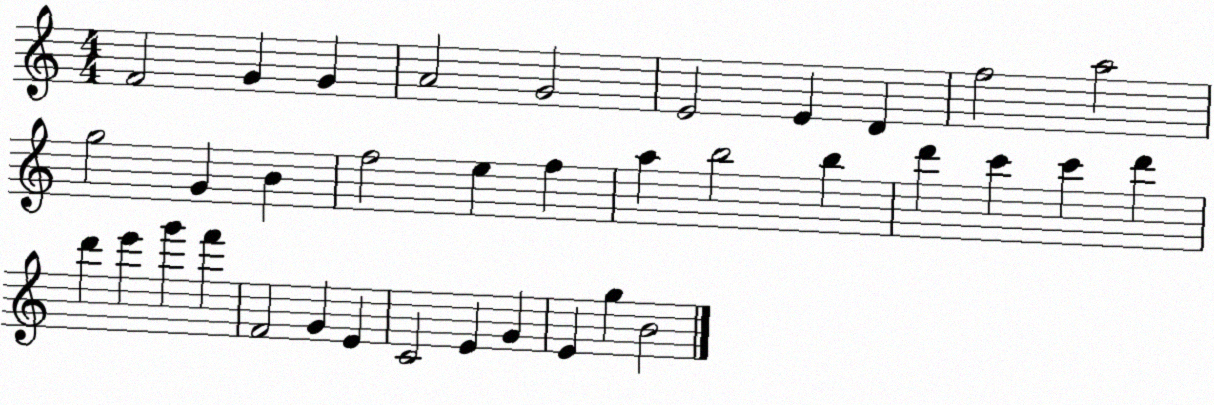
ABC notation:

X:1
T:
M:4/4
L:1/8
K:C
F4 G2 G2 | A4 G4 | E4 E2 D2 | f4 a4 |
g4 G2 B2 | f4 e2 f2 | a2 b4 b2 | d'2 c'2 c'2 d'2 |
d'2 e'2 g'2 f'2 | F4 G2 E2 | C4 E2 G2 | E2 g2 B4 |]